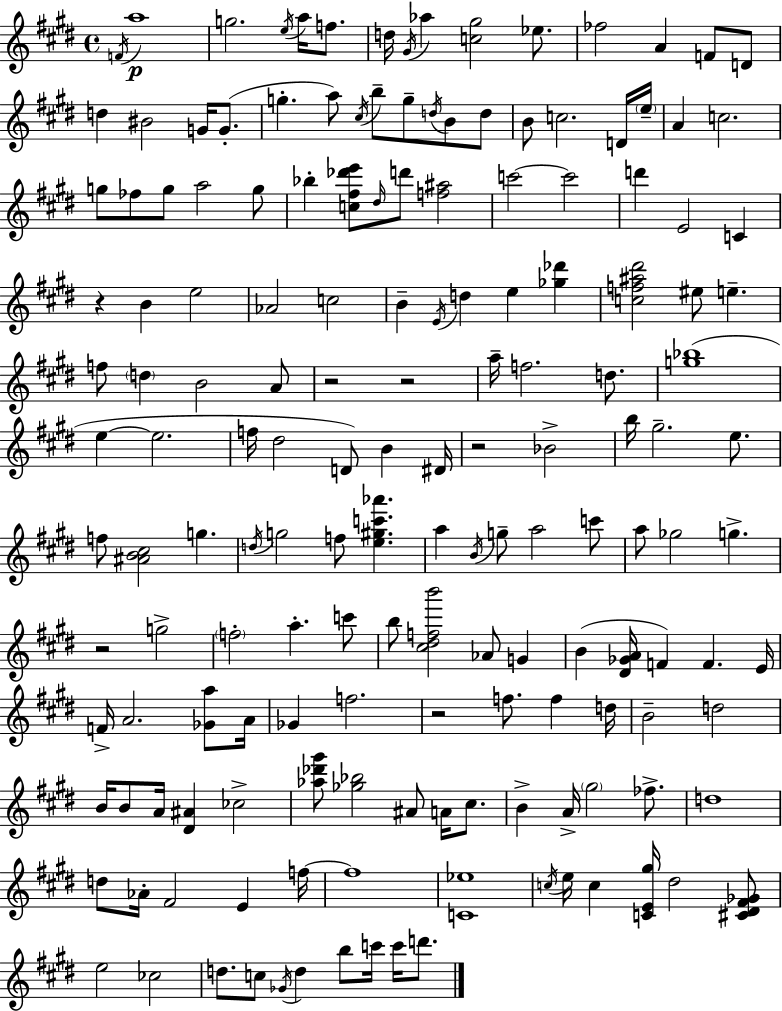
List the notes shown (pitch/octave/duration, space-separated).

{F4/s} A5/w G5/h. {E5/s} A5/s F5/e. D5/s {G#4/s} Ab5/q [C5,G#5]/h Eb5/e. Fb5/h A4/q F4/e D4/e D5/q B#4/h G4/s G4/e. G5/q. A5/e {C#5/s} B5/e G5/e {D5/s} B4/e D5/e B4/e C5/h. D4/s E5/s A4/q C5/h. G5/e Fb5/e G5/e A5/h G5/e Bb5/q [C5,F#5,Db6,E6]/e {D#5/s} D6/e [F5,A#5]/h C6/h C6/h D6/q E4/h C4/q R/q B4/q E5/h Ab4/h C5/h B4/q {E4/s} D5/q E5/q [Gb5,Db6]/q [C5,F5,A#5,D#6]/h E#5/e E5/q. F5/e D5/q B4/h A4/e R/h R/h A5/s F5/h. D5/e. [G5,Bb5]/w E5/q E5/h. F5/s D#5/h D4/e B4/q D#4/s R/h Bb4/h B5/s G#5/h. E5/e. F5/e [A#4,B4,C#5]/h G5/q. {D5/s} G5/h F5/e [E5,G#5,C6,Ab6]/q. A5/q {B4/s} G5/e A5/h C6/e A5/e Gb5/h G5/q. R/h G5/h F5/h A5/q. C6/e B5/e [C#5,D#5,F5,B6]/h Ab4/e G4/q B4/q [D#4,Gb4,A4]/s F4/q F4/q. E4/s F4/s A4/h. [Gb4,A5]/e A4/s Gb4/q F5/h. R/h F5/e. F5/q D5/s B4/h D5/h B4/s B4/e A4/s [D#4,A#4]/q Cb5/h [Ab5,Db6,G#6]/e [Gb5,Bb5]/h A#4/e A4/s C#5/e. B4/q A4/s G#5/h Fb5/e. D5/w D5/e Ab4/s F#4/h E4/q F5/s F5/w [C4,Eb5]/w {C5/s} E5/s C5/q [C4,E4,G#5]/s D#5/h [C#4,D#4,F#4,Gb4]/e E5/h Cb5/h D5/e. C5/e {Gb4/s} D5/q B5/e C6/s C6/s D6/e.